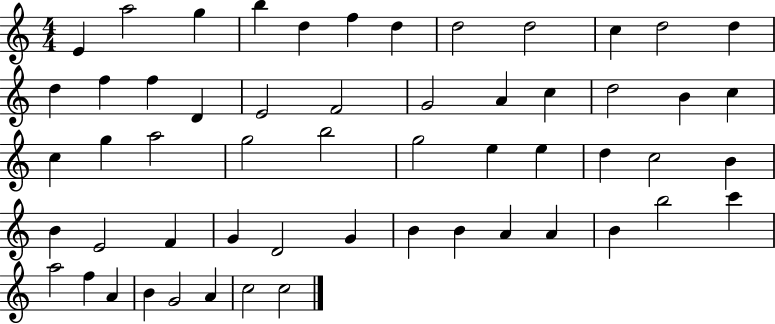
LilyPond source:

{
  \clef treble
  \numericTimeSignature
  \time 4/4
  \key c \major
  e'4 a''2 g''4 | b''4 d''4 f''4 d''4 | d''2 d''2 | c''4 d''2 d''4 | \break d''4 f''4 f''4 d'4 | e'2 f'2 | g'2 a'4 c''4 | d''2 b'4 c''4 | \break c''4 g''4 a''2 | g''2 b''2 | g''2 e''4 e''4 | d''4 c''2 b'4 | \break b'4 e'2 f'4 | g'4 d'2 g'4 | b'4 b'4 a'4 a'4 | b'4 b''2 c'''4 | \break a''2 f''4 a'4 | b'4 g'2 a'4 | c''2 c''2 | \bar "|."
}